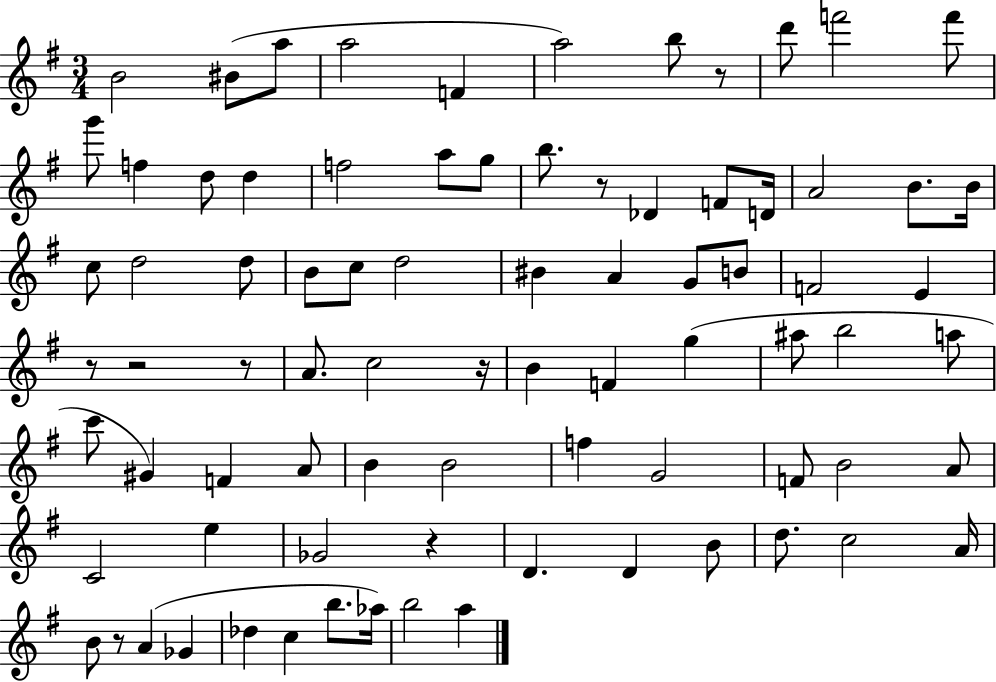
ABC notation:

X:1
T:
M:3/4
L:1/8
K:G
B4 (^B a | a4 =F2 | a4) b z | d' =f'4 =f' |
g' =f2 d d2 | =f4 a g | b3/2 z _D2 =F =D/2 | A4 B3/2 B/2 |
c d4 d | B c d4 | ^B2 A2 G =B | =F4 E2 |
z z4 z | A3/2 c4 z/2 | B2 =F2 (g2 | ^a b4 =a |
c' ^G2) =F2 A | B2 B4 | =f2 G4 | =F B4 A |
C4 e2 | _G4 z2 | D3 D2 B | d3/2 c4 A/2 |
B z (A2 _G2 | _d2 c2 b3/2 _a/2) | b4 a2 |]